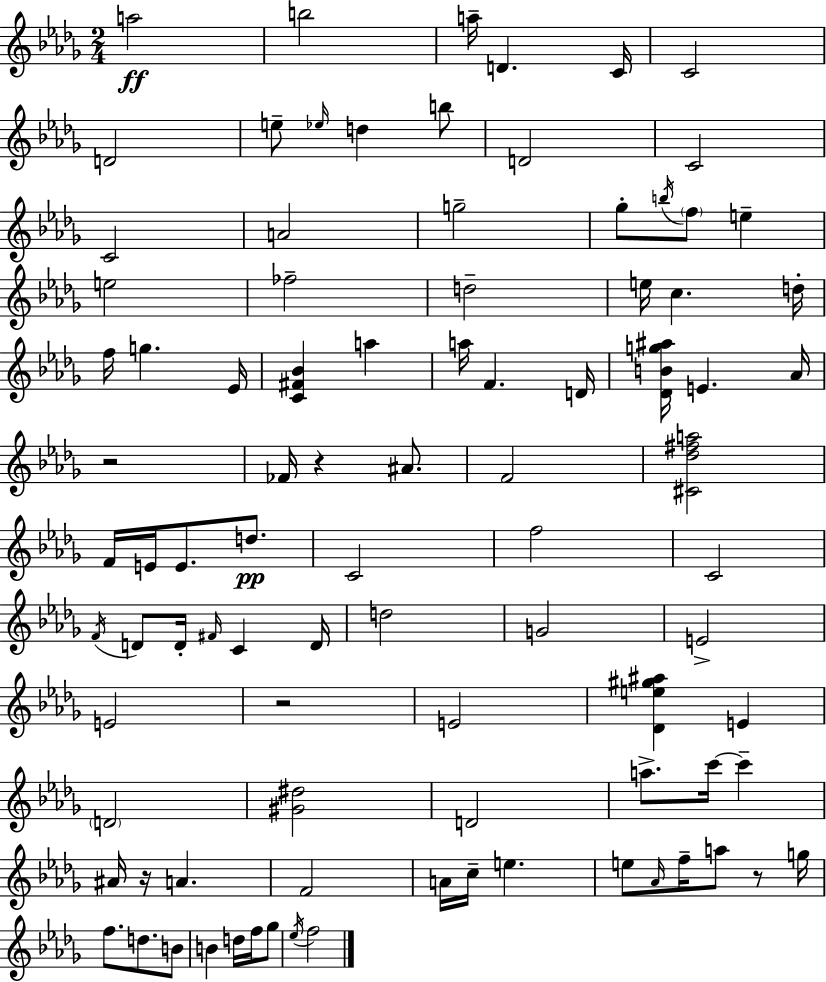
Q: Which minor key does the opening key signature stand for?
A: Bb minor